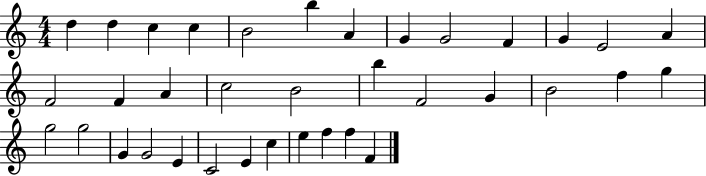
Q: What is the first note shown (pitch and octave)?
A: D5